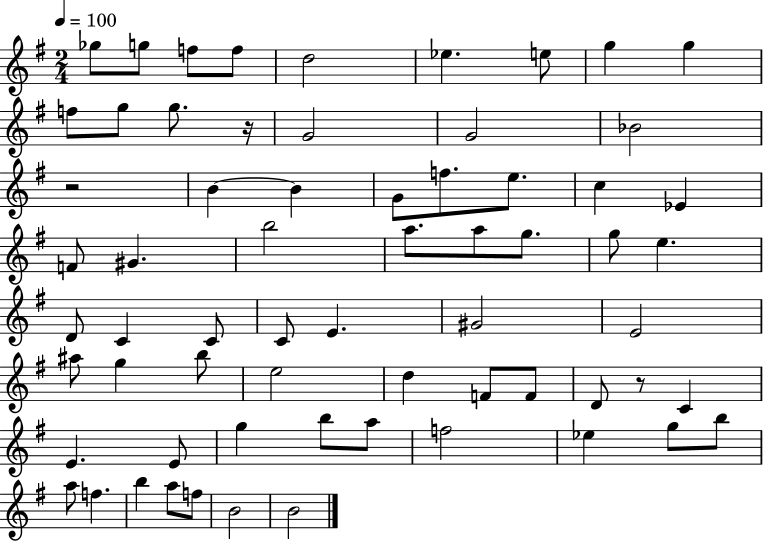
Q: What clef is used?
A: treble